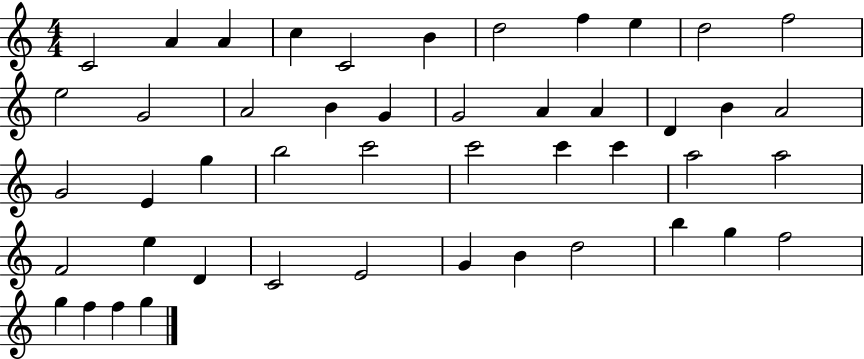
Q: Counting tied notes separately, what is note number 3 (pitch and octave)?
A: A4